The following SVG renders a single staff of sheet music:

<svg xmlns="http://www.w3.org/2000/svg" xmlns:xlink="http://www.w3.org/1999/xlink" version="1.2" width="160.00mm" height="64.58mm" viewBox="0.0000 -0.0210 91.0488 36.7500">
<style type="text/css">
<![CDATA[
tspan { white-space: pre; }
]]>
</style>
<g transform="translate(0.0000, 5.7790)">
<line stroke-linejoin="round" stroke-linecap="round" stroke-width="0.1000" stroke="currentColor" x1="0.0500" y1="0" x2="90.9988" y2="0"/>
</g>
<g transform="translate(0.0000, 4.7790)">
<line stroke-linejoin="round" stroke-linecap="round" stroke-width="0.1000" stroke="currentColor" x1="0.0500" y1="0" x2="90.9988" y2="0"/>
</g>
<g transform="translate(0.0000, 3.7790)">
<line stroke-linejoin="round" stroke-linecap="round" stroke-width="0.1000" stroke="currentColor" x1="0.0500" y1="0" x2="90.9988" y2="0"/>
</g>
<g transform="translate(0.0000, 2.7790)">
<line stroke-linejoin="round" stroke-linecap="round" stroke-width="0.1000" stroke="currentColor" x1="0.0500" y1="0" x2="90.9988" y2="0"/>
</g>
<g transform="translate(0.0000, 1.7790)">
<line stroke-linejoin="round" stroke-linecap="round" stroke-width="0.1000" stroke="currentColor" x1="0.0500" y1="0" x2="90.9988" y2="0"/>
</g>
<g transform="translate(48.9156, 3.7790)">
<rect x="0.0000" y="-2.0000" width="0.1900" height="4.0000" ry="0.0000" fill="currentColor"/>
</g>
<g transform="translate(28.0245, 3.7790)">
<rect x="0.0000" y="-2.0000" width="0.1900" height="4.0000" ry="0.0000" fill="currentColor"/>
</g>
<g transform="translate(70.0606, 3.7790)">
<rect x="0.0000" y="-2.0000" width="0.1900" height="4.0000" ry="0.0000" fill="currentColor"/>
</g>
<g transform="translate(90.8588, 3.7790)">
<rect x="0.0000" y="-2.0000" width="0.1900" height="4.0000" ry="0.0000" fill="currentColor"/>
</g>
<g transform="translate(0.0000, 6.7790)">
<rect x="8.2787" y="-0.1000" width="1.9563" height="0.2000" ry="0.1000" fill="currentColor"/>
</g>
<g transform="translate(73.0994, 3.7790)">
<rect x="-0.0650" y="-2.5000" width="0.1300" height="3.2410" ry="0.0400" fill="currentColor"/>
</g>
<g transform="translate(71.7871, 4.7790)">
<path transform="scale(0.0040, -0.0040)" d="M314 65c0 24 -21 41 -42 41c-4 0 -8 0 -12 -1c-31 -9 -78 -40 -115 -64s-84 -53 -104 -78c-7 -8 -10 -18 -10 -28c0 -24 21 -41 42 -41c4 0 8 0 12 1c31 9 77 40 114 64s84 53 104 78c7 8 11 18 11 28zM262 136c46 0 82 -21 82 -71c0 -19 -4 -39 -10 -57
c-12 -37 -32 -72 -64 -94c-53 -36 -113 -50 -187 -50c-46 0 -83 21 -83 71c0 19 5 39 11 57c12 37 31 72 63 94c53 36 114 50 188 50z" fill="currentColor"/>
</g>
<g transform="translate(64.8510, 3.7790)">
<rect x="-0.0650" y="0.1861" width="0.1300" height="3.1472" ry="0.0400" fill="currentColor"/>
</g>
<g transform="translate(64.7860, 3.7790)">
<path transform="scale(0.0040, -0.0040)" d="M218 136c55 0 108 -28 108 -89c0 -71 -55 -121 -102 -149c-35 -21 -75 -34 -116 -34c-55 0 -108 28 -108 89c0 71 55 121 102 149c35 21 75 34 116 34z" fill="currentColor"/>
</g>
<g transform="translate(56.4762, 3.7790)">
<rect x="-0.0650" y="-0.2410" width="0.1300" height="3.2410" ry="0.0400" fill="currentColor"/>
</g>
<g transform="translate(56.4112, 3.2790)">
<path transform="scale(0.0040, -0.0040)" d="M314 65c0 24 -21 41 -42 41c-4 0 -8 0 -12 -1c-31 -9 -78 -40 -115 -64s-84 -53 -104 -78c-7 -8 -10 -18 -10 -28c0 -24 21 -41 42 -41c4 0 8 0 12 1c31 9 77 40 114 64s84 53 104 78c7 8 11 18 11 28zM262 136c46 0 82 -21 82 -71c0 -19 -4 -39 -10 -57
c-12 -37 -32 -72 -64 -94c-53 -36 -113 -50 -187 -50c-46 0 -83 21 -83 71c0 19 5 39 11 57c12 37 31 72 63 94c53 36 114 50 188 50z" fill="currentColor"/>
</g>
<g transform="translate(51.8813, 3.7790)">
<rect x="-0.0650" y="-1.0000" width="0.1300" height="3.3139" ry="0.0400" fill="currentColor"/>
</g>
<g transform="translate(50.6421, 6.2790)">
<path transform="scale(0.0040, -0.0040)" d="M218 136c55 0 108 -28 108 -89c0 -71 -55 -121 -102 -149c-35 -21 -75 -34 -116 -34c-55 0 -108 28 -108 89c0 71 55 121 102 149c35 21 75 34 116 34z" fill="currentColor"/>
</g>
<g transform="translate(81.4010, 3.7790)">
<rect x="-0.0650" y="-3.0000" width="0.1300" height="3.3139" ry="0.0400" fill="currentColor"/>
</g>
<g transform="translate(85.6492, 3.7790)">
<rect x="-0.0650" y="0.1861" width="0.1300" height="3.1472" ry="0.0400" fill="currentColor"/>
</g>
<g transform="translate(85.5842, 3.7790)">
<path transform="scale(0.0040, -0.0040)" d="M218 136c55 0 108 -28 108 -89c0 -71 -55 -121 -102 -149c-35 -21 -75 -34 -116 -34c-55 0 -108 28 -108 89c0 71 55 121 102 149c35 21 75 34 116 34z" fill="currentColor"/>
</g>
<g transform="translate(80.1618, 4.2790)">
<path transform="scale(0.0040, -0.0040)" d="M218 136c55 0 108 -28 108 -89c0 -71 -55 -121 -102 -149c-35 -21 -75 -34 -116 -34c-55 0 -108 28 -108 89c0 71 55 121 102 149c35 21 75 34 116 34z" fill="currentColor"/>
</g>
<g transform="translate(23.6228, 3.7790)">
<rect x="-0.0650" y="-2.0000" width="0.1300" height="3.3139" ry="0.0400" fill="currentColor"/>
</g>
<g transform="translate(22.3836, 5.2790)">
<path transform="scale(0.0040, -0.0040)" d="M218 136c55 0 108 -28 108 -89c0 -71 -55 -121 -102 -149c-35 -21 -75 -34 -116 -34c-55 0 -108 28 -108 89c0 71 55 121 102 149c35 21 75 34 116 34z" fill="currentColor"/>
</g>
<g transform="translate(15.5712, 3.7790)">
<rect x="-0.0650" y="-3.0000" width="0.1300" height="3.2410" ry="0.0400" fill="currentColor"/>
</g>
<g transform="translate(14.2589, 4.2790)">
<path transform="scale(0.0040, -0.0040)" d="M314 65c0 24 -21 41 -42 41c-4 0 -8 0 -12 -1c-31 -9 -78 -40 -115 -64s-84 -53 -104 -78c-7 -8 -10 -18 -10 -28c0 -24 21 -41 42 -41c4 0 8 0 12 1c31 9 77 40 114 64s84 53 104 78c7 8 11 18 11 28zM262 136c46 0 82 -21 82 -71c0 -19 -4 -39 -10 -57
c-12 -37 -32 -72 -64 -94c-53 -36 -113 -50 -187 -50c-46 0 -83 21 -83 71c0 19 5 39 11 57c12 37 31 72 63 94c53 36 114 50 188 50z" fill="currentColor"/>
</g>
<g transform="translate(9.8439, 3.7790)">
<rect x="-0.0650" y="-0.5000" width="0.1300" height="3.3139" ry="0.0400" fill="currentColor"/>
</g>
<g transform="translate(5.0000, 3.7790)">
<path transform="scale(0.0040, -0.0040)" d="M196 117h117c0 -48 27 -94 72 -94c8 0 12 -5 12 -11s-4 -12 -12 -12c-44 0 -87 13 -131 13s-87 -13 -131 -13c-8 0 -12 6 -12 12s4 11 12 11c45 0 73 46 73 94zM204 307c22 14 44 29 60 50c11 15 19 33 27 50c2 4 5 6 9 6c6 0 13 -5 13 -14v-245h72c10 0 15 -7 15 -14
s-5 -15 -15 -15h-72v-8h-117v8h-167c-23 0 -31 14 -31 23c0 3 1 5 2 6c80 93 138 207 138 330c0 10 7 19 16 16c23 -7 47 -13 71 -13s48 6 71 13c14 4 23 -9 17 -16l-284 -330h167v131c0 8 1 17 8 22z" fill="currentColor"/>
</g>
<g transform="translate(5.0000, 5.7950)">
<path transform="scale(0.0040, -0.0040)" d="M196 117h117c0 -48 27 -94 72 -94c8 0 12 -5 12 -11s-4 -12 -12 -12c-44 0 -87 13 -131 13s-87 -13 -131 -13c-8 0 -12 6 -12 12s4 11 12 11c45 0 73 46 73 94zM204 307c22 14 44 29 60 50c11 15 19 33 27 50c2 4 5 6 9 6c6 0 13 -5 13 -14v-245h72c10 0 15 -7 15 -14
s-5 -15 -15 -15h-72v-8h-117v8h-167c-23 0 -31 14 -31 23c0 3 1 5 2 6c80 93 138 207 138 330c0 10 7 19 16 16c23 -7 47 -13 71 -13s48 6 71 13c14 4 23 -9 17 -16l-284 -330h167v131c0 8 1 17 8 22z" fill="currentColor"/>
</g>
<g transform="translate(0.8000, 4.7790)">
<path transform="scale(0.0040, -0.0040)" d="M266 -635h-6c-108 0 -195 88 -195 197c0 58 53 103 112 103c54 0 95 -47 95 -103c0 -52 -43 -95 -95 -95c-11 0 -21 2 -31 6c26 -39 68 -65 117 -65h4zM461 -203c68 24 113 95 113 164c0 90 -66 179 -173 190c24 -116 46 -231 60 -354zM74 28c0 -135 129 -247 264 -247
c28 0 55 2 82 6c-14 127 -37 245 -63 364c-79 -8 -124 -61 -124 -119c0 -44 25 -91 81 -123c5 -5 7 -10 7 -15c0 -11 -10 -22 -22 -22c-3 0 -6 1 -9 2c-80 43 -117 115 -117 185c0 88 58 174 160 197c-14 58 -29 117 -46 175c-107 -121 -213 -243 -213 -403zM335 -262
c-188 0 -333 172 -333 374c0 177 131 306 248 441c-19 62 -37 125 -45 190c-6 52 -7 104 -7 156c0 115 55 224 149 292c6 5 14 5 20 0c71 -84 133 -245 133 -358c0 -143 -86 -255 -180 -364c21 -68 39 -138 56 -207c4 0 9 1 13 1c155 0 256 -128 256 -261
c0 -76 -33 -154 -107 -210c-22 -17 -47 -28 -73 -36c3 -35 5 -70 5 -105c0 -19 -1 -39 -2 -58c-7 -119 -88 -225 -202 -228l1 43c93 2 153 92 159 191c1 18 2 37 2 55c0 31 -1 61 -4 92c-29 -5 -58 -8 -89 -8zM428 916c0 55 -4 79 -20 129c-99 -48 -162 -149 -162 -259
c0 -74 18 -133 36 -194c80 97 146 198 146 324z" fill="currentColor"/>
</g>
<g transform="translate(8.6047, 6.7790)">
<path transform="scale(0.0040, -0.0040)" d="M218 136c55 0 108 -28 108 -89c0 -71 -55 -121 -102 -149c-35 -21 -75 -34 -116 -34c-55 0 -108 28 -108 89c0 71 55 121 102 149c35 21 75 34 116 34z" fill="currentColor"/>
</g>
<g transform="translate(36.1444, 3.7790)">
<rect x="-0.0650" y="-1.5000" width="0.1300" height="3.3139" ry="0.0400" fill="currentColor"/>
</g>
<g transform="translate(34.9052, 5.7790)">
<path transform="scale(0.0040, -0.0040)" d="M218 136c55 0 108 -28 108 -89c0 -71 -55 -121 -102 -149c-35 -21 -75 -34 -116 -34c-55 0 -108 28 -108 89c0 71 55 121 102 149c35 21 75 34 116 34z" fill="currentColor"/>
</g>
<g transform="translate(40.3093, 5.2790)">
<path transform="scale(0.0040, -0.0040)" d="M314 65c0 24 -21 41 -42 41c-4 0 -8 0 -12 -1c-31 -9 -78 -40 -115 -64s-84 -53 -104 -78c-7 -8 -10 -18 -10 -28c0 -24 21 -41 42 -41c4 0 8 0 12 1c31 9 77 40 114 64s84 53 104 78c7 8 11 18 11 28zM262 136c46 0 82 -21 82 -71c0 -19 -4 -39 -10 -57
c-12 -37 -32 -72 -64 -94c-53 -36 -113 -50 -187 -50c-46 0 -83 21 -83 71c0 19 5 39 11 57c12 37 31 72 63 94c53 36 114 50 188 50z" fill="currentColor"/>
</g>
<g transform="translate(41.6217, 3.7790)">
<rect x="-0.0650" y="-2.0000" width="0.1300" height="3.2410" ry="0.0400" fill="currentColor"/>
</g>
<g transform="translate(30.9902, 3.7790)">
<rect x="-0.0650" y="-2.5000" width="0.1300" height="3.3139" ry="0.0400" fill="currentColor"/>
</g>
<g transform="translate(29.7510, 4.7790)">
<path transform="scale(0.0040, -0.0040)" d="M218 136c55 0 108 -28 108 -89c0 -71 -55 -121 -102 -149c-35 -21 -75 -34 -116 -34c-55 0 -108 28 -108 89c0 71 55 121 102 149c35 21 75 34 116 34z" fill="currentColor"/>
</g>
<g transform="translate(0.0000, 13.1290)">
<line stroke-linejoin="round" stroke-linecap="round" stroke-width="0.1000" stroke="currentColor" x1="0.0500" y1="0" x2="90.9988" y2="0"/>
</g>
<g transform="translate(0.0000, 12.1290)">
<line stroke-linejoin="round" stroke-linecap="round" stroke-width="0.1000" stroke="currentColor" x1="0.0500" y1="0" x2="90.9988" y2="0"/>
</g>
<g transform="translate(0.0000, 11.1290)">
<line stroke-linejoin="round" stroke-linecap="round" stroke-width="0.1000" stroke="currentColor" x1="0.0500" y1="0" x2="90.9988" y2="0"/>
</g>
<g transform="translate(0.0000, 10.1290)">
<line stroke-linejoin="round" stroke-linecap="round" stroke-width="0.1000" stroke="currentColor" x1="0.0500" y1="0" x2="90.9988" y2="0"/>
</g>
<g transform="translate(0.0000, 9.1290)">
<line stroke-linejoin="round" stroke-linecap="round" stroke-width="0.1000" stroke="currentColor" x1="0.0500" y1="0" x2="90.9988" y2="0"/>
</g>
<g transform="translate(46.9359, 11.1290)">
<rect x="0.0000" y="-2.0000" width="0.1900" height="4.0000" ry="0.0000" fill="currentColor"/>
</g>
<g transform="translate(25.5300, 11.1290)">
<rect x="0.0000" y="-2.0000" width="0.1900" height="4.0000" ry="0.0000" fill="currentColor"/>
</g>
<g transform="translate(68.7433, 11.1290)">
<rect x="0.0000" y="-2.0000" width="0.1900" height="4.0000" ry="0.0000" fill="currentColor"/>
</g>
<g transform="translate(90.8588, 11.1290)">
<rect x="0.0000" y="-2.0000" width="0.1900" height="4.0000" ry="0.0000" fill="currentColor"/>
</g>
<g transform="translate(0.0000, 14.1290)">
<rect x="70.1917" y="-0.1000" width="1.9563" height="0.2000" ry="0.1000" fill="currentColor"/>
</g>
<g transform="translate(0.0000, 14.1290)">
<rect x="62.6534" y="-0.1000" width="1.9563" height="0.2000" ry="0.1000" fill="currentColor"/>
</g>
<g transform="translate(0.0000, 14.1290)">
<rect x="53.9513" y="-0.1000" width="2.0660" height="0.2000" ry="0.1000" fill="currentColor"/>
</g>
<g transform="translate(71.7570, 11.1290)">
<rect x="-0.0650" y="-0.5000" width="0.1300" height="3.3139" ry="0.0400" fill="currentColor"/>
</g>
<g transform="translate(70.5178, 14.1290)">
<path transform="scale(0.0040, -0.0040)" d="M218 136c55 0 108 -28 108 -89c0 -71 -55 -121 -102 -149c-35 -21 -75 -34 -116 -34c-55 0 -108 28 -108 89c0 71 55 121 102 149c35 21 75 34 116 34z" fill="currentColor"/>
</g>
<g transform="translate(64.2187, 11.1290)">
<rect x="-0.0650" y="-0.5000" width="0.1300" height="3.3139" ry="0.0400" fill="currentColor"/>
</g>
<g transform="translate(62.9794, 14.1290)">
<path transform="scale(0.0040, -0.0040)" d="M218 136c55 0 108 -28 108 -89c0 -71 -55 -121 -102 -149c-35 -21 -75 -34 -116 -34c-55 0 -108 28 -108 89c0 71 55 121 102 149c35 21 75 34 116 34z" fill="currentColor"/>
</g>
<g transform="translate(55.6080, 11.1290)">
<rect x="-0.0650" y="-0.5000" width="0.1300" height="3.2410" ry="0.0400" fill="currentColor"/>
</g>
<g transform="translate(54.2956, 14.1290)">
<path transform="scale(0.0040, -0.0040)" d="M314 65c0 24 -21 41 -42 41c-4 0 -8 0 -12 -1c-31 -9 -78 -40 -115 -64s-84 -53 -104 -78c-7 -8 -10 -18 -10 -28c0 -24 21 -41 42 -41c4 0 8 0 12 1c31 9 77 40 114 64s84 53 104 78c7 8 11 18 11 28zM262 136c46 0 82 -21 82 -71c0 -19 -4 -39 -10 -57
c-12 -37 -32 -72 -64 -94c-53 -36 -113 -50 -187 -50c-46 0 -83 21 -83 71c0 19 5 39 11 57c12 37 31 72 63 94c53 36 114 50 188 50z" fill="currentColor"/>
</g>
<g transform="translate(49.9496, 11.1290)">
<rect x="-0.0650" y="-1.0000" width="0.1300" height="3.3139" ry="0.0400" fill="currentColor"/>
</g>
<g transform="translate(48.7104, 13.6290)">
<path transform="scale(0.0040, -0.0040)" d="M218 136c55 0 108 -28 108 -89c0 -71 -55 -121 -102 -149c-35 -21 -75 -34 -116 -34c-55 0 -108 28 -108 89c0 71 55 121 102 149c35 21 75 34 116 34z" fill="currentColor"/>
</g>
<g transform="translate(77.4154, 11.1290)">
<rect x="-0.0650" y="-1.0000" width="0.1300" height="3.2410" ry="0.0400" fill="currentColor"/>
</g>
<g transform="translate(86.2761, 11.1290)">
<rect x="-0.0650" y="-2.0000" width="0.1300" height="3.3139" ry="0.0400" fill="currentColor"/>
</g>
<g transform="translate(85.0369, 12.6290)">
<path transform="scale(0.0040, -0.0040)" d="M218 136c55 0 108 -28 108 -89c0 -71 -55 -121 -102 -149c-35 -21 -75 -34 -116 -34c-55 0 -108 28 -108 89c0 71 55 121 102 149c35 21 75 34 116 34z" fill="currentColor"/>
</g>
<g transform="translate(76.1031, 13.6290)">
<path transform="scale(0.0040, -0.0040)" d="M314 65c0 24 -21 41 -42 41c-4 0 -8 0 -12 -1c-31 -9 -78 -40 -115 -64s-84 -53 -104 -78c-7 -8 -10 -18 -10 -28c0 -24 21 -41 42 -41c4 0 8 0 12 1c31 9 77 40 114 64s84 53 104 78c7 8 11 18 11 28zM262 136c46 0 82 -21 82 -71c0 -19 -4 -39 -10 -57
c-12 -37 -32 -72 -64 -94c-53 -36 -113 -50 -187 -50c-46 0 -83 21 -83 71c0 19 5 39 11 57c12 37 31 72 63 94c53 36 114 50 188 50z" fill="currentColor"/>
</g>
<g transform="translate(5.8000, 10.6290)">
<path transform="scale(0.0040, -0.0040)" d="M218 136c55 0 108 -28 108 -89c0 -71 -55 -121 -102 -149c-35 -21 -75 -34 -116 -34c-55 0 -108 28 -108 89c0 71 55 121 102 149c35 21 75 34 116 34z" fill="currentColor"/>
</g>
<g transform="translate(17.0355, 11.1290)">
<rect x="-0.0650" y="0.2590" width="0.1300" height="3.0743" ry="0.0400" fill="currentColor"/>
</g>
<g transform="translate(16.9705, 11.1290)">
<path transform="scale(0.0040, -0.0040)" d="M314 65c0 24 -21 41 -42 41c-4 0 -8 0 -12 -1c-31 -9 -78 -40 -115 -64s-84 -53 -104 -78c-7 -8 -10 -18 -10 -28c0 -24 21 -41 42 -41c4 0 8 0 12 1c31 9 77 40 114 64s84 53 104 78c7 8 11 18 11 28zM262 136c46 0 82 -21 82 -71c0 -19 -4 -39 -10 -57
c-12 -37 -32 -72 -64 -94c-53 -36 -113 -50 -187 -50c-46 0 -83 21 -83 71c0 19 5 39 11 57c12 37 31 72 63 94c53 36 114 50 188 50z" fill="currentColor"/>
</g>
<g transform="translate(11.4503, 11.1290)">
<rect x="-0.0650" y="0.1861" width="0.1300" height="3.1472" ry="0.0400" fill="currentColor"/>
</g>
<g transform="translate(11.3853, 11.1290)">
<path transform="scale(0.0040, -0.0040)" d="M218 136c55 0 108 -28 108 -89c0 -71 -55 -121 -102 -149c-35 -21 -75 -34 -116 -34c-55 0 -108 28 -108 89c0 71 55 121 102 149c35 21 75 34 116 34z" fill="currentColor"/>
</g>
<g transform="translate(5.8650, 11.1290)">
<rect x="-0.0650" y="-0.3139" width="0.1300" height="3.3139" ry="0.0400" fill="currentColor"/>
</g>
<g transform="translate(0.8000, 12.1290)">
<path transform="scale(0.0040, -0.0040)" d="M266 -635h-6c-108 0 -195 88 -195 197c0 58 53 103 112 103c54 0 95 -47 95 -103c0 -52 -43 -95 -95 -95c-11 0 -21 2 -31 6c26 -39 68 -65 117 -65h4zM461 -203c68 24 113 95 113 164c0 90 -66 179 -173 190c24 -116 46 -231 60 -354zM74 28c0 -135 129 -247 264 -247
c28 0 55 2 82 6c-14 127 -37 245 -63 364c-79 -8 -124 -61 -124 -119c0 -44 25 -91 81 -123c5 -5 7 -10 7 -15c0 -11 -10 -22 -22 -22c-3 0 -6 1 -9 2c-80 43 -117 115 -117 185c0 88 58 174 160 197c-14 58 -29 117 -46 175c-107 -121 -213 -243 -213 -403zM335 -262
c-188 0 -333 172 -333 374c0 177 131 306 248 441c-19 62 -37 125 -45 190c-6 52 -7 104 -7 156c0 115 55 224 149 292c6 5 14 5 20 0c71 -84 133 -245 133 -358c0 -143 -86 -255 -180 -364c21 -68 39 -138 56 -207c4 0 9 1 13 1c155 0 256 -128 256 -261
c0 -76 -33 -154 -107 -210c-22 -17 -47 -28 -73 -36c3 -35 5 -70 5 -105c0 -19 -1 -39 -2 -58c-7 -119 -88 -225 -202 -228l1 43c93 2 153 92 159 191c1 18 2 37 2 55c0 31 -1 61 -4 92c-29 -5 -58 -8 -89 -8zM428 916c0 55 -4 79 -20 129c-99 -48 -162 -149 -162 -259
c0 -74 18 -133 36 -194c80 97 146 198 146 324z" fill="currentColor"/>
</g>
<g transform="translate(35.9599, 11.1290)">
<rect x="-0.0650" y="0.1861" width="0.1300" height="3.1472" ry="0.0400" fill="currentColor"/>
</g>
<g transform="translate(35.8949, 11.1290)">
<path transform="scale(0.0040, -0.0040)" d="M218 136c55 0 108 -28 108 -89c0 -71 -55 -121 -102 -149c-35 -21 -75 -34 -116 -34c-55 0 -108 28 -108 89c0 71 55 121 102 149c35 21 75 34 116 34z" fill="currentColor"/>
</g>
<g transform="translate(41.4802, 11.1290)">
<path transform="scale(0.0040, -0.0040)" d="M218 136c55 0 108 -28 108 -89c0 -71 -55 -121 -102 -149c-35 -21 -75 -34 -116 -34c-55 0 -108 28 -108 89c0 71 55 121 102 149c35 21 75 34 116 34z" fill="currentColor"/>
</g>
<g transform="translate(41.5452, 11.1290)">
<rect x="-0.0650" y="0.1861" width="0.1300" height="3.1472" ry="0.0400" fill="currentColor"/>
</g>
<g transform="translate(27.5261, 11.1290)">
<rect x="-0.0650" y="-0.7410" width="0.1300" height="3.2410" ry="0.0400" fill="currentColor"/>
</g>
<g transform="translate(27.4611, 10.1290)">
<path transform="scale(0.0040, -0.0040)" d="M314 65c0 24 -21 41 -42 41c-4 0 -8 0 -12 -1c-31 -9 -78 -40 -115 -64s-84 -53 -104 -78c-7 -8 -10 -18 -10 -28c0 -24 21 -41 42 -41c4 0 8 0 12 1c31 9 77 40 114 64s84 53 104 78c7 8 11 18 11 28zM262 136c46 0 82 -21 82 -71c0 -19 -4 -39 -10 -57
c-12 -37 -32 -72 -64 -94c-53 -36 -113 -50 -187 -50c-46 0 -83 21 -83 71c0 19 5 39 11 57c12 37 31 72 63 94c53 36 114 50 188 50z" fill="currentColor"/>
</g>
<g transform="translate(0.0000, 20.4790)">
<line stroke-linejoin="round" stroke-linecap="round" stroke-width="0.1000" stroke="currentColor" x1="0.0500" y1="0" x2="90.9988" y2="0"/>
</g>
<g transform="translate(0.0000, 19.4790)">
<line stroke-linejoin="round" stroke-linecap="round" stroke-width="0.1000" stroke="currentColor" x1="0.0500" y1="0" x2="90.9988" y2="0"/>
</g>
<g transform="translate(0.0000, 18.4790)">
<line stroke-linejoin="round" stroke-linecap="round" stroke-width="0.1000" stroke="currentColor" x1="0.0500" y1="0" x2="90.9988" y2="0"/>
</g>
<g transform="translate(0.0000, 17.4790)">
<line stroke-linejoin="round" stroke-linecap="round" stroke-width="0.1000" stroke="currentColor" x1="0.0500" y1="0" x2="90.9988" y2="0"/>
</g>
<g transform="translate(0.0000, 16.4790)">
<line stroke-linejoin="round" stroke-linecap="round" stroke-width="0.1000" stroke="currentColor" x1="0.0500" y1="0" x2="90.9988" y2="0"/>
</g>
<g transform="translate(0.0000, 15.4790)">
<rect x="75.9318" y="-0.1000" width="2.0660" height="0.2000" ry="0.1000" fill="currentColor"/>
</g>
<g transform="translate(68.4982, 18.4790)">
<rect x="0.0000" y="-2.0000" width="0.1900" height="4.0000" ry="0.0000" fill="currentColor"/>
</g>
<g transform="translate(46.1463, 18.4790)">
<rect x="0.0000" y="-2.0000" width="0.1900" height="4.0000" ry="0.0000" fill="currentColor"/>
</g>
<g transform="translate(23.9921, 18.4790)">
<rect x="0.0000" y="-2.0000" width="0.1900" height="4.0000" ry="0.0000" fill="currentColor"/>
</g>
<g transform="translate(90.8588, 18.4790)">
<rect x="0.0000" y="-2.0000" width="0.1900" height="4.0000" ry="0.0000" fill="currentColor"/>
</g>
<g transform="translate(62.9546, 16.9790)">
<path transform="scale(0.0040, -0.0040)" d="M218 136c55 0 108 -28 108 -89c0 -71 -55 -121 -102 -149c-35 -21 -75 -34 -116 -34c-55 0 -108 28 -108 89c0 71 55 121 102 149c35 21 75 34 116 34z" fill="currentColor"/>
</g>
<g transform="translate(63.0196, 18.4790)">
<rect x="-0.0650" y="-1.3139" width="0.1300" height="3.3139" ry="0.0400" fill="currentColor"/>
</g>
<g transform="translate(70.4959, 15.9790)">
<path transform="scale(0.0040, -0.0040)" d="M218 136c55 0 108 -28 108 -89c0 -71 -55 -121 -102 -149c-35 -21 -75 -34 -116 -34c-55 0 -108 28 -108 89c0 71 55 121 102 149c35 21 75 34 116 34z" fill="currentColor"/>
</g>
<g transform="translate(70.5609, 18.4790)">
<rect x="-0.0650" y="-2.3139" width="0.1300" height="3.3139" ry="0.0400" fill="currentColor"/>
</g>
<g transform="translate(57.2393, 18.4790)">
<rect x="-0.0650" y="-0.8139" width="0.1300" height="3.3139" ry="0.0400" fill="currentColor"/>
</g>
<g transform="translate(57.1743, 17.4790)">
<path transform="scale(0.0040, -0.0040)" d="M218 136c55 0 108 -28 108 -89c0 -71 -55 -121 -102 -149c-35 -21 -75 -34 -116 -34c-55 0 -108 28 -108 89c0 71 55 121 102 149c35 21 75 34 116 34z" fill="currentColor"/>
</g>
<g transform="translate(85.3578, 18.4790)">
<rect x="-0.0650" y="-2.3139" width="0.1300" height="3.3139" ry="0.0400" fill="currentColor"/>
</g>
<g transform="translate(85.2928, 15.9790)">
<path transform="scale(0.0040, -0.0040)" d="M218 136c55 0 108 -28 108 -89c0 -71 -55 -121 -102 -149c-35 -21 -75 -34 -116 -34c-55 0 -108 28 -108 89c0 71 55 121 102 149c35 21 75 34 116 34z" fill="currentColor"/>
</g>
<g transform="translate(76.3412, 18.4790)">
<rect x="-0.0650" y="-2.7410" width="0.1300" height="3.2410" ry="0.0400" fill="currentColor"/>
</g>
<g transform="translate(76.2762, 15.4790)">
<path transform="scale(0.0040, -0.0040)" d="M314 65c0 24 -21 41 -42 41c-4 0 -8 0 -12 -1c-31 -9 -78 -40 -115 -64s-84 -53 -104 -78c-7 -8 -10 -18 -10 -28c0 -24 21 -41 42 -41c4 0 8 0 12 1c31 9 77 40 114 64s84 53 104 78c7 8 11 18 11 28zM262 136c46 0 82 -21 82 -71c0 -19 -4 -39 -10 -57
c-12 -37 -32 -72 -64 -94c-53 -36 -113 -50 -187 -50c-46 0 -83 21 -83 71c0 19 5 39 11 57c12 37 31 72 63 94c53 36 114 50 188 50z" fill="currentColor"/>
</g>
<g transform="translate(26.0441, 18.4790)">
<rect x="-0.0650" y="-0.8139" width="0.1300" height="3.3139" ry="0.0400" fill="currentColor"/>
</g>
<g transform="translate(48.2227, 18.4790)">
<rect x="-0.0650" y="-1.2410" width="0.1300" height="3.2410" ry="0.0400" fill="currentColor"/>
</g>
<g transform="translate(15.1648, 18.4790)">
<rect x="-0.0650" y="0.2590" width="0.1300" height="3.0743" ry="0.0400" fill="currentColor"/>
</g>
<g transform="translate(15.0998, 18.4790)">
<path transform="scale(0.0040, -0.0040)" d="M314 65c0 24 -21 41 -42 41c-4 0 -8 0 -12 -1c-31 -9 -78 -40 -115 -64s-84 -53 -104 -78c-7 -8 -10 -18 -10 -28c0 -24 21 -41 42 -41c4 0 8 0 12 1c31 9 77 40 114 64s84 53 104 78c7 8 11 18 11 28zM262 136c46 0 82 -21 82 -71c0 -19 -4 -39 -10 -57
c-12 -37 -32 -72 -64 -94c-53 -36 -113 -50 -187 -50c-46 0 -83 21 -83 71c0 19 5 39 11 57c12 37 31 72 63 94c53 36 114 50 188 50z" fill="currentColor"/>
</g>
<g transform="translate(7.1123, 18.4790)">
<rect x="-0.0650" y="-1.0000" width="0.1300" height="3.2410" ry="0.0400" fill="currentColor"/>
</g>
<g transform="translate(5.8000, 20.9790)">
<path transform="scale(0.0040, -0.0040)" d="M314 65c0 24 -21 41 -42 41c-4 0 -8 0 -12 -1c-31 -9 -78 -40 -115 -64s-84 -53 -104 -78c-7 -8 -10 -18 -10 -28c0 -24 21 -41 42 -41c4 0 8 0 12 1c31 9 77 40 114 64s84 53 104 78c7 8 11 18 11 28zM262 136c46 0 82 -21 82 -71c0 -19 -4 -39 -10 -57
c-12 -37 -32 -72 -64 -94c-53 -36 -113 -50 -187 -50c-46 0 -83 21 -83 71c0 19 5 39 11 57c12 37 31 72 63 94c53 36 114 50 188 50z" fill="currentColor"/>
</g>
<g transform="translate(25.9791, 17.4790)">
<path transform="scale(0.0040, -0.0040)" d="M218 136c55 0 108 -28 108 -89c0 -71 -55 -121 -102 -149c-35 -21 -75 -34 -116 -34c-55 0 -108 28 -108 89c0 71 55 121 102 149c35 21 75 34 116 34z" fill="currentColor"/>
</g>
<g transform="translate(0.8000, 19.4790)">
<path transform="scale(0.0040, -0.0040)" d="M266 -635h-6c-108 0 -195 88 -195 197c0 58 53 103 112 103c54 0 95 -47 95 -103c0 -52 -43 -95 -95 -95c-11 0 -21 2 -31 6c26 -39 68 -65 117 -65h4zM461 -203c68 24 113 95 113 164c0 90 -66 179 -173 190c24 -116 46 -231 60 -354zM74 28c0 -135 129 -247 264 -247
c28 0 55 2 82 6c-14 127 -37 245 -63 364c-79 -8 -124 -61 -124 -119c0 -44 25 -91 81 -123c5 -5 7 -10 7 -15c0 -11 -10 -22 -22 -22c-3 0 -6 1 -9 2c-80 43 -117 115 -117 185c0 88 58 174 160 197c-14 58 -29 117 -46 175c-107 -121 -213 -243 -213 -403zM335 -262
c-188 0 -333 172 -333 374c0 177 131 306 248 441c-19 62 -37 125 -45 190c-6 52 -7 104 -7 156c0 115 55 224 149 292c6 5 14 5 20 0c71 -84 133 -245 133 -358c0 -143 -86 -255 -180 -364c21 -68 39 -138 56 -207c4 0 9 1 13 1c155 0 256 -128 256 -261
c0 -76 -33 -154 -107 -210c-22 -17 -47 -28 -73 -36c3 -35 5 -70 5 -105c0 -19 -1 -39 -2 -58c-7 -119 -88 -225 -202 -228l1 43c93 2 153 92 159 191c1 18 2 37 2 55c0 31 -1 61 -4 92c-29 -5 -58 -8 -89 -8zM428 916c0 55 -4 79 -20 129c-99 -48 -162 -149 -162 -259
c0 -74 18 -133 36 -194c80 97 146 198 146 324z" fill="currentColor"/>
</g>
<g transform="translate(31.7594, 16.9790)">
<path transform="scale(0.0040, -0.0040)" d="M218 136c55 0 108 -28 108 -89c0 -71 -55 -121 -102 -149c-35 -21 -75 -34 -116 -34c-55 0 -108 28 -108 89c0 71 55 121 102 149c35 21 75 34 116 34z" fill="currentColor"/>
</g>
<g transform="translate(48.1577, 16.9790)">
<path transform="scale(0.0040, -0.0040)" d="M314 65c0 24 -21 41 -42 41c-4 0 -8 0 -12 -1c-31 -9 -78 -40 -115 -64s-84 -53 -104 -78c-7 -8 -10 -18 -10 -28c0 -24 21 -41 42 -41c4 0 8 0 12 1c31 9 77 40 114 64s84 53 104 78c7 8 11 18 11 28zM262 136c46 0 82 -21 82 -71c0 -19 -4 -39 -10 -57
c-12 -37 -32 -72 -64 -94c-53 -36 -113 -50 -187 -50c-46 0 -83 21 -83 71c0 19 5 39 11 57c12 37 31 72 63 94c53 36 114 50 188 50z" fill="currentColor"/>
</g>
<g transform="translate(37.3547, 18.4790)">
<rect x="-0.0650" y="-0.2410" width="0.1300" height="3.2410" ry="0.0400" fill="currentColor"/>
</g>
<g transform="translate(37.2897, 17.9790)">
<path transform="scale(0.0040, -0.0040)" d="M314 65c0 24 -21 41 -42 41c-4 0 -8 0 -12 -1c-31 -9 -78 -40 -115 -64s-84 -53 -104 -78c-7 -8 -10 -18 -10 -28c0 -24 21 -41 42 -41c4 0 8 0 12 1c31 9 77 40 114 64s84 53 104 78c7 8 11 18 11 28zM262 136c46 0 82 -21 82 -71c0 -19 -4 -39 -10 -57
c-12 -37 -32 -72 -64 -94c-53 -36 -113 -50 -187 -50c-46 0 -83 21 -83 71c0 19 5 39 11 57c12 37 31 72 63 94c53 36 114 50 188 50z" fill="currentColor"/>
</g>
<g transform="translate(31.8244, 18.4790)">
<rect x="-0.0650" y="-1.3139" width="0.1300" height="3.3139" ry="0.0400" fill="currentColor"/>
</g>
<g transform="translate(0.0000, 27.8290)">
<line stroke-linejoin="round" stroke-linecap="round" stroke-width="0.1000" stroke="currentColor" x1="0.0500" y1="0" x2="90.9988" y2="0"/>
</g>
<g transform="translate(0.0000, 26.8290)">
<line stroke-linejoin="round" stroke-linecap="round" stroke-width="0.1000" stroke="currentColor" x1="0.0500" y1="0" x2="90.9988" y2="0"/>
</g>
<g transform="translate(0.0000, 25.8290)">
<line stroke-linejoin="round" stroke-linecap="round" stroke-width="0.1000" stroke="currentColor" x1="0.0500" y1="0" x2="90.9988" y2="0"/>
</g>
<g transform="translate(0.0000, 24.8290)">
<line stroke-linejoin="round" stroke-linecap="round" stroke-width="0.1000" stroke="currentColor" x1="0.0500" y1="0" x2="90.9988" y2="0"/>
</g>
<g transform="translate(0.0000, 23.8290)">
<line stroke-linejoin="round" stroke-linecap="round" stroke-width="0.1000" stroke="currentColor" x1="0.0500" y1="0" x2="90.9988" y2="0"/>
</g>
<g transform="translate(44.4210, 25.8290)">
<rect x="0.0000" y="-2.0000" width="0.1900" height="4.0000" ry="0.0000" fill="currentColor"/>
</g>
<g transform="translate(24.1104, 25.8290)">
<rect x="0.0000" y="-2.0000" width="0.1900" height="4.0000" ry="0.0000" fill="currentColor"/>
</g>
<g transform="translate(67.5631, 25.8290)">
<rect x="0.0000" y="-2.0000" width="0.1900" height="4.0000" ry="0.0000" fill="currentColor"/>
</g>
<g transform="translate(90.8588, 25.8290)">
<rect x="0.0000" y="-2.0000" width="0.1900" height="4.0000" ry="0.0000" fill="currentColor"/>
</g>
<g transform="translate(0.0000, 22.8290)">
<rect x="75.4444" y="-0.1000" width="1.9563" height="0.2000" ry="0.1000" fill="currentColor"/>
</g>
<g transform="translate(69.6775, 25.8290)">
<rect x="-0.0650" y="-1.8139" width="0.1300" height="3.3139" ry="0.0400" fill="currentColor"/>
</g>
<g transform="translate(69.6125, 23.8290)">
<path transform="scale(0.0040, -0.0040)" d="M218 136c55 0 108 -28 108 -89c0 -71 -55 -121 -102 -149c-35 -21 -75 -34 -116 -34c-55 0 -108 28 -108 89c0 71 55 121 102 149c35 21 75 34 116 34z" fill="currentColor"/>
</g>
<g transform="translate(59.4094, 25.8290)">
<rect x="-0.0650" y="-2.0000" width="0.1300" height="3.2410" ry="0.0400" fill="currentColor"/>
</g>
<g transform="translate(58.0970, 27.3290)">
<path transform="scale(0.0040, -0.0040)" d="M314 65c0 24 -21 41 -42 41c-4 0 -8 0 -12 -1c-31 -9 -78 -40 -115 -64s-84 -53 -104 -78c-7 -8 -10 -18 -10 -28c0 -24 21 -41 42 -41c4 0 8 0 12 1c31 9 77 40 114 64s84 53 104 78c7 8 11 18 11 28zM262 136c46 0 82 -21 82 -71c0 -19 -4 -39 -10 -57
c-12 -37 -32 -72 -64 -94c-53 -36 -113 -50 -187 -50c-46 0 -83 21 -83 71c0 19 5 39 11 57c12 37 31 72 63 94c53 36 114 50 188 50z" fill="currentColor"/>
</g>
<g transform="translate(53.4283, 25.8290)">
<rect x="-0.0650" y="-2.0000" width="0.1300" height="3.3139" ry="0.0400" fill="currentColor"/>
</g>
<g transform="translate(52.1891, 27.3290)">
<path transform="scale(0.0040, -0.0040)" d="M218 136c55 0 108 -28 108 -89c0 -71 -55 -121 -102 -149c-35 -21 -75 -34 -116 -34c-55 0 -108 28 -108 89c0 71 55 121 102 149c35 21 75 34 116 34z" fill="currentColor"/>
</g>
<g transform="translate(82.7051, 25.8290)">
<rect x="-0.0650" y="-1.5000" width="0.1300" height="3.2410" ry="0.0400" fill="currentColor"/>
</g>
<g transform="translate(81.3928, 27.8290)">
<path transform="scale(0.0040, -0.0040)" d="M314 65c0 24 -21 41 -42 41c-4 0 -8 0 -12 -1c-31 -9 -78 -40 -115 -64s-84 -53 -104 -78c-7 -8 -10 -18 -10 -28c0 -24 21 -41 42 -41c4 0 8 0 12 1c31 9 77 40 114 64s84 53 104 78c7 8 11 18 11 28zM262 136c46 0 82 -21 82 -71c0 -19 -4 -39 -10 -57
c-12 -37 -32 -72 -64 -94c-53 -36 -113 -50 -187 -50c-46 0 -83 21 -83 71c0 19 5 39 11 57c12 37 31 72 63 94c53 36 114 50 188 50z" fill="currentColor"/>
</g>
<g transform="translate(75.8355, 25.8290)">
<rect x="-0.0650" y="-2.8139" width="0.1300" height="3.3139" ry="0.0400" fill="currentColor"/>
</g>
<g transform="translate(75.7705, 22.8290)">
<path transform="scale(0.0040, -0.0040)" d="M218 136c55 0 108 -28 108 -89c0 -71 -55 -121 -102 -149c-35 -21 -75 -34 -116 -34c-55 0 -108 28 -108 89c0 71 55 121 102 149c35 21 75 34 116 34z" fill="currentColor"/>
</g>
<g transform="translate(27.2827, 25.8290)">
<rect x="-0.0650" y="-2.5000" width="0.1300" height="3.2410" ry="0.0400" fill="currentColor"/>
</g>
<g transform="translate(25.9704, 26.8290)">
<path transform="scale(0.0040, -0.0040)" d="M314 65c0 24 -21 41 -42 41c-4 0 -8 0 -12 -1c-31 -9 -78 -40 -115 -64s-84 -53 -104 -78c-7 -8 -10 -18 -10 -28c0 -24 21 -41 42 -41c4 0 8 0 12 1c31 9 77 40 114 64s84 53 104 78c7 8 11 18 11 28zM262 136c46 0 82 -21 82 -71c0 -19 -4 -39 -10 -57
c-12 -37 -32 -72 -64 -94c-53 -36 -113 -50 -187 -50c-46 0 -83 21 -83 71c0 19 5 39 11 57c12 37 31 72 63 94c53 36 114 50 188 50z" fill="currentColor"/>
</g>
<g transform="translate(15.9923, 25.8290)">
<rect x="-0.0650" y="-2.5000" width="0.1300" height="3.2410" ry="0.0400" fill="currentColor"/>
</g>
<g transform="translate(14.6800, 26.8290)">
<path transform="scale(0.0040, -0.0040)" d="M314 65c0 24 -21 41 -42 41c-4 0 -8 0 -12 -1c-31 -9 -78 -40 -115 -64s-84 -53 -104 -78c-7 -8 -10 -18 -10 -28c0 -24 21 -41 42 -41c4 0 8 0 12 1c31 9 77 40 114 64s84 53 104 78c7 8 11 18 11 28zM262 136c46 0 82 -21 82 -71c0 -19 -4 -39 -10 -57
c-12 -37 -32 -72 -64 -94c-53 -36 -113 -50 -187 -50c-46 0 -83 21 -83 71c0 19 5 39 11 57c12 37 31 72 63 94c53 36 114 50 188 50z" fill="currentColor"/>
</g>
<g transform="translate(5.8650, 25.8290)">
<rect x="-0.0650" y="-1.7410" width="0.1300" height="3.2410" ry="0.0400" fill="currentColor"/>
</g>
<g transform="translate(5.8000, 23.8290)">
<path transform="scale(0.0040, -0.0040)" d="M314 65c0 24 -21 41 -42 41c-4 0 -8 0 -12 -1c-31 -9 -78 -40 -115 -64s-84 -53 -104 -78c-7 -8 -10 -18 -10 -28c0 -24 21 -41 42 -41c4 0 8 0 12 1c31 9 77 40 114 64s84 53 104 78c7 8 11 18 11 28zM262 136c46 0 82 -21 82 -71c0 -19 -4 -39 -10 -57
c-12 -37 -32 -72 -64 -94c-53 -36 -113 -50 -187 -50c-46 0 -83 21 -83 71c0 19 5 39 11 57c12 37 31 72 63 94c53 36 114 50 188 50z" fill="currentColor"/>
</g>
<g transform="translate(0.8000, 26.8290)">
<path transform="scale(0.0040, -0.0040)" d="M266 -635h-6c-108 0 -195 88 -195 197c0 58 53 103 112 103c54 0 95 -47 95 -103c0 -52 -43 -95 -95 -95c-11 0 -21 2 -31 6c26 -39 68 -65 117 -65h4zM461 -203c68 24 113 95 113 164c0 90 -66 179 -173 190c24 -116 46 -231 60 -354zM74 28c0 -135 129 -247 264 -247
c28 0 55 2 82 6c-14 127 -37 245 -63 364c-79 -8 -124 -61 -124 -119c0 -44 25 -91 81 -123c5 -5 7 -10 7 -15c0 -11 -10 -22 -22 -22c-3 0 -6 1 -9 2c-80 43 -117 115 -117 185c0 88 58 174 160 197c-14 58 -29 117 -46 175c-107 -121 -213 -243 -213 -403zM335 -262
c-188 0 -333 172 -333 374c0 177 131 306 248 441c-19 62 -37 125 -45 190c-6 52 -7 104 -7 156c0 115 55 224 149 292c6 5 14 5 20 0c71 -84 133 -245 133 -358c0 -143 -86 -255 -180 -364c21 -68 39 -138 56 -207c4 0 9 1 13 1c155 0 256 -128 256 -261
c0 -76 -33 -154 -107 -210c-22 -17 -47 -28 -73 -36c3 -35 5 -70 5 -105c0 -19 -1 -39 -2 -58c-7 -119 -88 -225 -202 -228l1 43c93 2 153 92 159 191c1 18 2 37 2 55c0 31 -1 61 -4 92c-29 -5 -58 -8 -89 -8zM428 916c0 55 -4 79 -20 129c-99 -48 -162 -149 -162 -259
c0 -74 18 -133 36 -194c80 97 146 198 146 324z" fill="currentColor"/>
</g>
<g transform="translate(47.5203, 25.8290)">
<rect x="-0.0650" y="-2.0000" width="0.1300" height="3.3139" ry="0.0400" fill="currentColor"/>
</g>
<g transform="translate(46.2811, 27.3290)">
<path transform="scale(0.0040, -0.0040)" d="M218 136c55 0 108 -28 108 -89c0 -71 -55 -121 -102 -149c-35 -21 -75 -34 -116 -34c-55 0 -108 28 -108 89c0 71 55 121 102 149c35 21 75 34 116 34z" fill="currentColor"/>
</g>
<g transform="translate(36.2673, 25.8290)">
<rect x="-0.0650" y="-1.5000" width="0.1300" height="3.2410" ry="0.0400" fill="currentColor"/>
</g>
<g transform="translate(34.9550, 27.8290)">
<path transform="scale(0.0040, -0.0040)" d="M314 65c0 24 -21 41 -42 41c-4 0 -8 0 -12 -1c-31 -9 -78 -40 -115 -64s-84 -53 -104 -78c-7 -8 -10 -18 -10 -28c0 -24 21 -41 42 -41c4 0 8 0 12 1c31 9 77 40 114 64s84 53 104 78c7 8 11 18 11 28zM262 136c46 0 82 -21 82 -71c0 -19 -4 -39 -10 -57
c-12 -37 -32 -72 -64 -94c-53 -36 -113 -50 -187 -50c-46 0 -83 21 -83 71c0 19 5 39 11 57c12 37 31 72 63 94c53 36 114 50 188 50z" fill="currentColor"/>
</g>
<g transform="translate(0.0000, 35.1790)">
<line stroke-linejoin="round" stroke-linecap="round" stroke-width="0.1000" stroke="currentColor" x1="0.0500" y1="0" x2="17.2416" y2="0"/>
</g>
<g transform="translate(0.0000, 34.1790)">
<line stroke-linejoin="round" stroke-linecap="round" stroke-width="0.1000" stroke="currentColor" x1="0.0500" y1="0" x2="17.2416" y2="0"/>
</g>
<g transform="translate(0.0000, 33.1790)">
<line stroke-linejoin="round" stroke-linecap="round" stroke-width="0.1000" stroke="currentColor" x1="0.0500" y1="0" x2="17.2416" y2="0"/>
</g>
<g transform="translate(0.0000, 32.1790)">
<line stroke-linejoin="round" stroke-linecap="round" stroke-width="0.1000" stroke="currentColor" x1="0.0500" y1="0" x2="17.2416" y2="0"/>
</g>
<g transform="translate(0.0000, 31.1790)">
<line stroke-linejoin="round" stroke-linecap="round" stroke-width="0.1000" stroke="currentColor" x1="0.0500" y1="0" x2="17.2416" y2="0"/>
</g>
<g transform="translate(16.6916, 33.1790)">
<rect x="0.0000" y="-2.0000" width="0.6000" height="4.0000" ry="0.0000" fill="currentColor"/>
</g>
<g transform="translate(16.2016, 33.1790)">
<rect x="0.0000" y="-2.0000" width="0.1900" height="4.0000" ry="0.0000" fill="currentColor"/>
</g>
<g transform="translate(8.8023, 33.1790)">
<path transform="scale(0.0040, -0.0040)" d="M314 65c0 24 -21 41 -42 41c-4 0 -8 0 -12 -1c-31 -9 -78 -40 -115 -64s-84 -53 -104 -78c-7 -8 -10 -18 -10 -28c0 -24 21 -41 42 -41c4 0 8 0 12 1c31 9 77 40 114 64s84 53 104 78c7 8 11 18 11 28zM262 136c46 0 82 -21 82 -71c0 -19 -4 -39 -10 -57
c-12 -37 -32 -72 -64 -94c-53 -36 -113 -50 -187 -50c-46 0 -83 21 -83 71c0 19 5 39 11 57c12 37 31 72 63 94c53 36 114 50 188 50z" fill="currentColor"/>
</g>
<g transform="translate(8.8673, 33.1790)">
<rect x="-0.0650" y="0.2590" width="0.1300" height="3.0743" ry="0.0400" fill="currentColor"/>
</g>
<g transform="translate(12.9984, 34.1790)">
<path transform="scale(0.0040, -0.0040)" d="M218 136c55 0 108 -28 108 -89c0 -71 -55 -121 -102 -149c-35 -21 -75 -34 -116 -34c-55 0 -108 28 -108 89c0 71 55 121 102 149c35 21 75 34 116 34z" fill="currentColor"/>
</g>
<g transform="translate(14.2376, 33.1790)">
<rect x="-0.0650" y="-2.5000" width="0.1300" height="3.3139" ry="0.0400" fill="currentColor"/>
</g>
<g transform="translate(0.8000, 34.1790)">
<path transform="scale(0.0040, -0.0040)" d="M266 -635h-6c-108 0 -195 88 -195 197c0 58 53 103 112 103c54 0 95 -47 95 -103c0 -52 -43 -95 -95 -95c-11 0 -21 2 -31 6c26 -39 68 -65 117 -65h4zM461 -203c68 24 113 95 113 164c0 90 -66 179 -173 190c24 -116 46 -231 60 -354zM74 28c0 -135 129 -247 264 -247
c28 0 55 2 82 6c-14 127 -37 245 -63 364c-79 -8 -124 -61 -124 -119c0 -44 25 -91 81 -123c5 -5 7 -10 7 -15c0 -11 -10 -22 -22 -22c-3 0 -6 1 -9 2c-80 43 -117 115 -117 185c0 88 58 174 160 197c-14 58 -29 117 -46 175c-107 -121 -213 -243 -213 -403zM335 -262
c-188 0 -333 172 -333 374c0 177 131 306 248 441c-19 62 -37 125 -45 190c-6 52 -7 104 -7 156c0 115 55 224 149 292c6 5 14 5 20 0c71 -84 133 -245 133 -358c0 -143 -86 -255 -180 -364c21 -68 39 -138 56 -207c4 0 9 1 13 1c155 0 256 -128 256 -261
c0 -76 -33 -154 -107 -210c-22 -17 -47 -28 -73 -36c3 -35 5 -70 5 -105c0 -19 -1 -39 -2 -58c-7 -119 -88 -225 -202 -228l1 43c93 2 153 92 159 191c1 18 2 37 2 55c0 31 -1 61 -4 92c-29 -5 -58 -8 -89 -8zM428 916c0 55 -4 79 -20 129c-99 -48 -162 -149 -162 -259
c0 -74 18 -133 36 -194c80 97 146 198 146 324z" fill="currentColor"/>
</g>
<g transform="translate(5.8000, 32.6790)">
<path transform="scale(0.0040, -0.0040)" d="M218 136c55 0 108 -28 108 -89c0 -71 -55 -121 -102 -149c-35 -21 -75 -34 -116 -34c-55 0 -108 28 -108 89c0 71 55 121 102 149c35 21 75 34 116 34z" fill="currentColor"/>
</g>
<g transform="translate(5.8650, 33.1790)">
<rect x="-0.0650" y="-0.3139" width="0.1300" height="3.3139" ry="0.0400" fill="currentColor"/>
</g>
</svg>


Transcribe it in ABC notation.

X:1
T:
M:4/4
L:1/8
K:C
C2 A4 F2 | G2 E2 F4 | D2 c4 B2 | G4 A2 B2 |
c2 B2 B4 | d4 B2 B2 | D2 C4 C2 | C2 D4 F2 |
D4 B4 | d2 e2 c4 | e4 d2 e2 | g2 a4 g2 |
f4 G4 | G4 E4 | F2 F2 F4 | f2 a2 E4 |
c2 B4 G2 |]